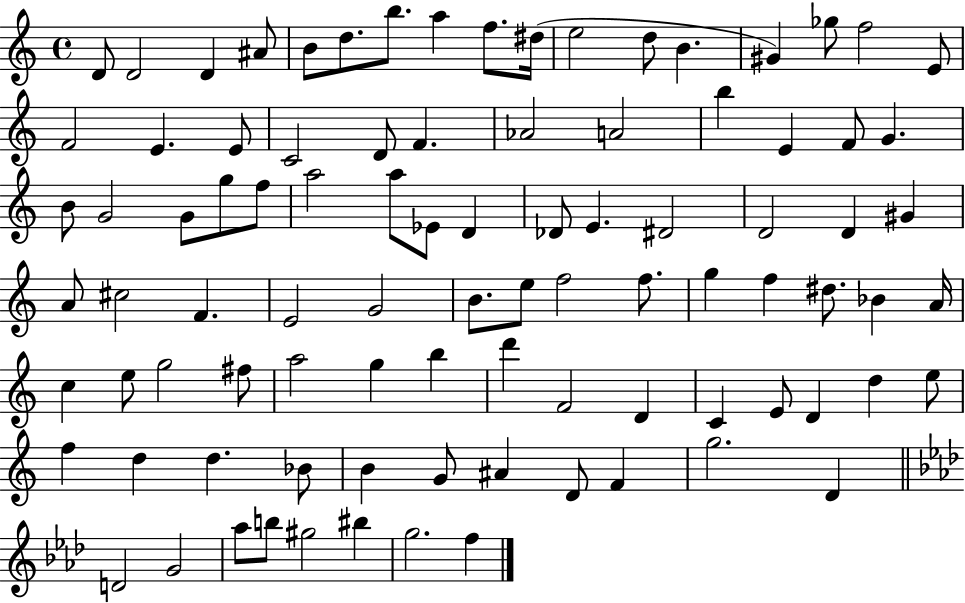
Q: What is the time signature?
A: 4/4